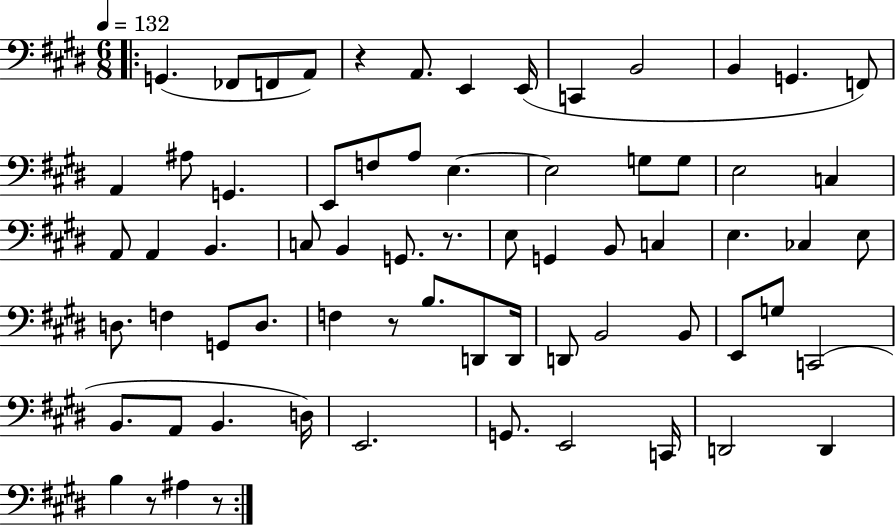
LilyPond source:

{
  \clef bass
  \numericTimeSignature
  \time 6/8
  \key e \major
  \tempo 4 = 132
  \repeat volta 2 { \bar ".|:" g,4.( fes,8 f,8 a,8) | r4 a,8. e,4 e,16( | c,4 b,2 | b,4 g,4. f,8) | \break a,4 ais8 g,4. | e,8 f8 a8 e4.~ | e2 g8 g8 | e2 c4 | \break a,8 a,4 b,4. | c8 b,4 g,8. r8. | e8 g,4 b,8 c4 | e4. ces4 e8 | \break d8. f4 g,8 d8. | f4 r8 b8. d,8 d,16 | d,8 b,2 b,8 | e,8 g8 c,2( | \break b,8. a,8 b,4. d16) | e,2. | g,8. e,2 c,16 | d,2 d,4 | \break b4 r8 ais4 r8 | }
}